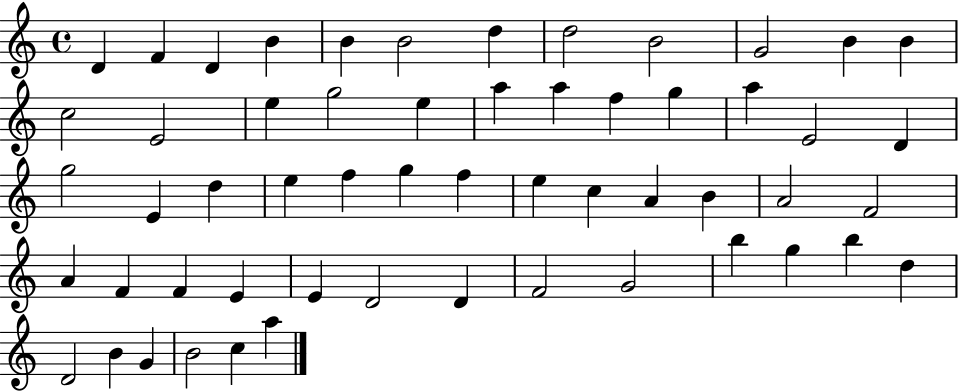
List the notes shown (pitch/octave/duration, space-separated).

D4/q F4/q D4/q B4/q B4/q B4/h D5/q D5/h B4/h G4/h B4/q B4/q C5/h E4/h E5/q G5/h E5/q A5/q A5/q F5/q G5/q A5/q E4/h D4/q G5/h E4/q D5/q E5/q F5/q G5/q F5/q E5/q C5/q A4/q B4/q A4/h F4/h A4/q F4/q F4/q E4/q E4/q D4/h D4/q F4/h G4/h B5/q G5/q B5/q D5/q D4/h B4/q G4/q B4/h C5/q A5/q